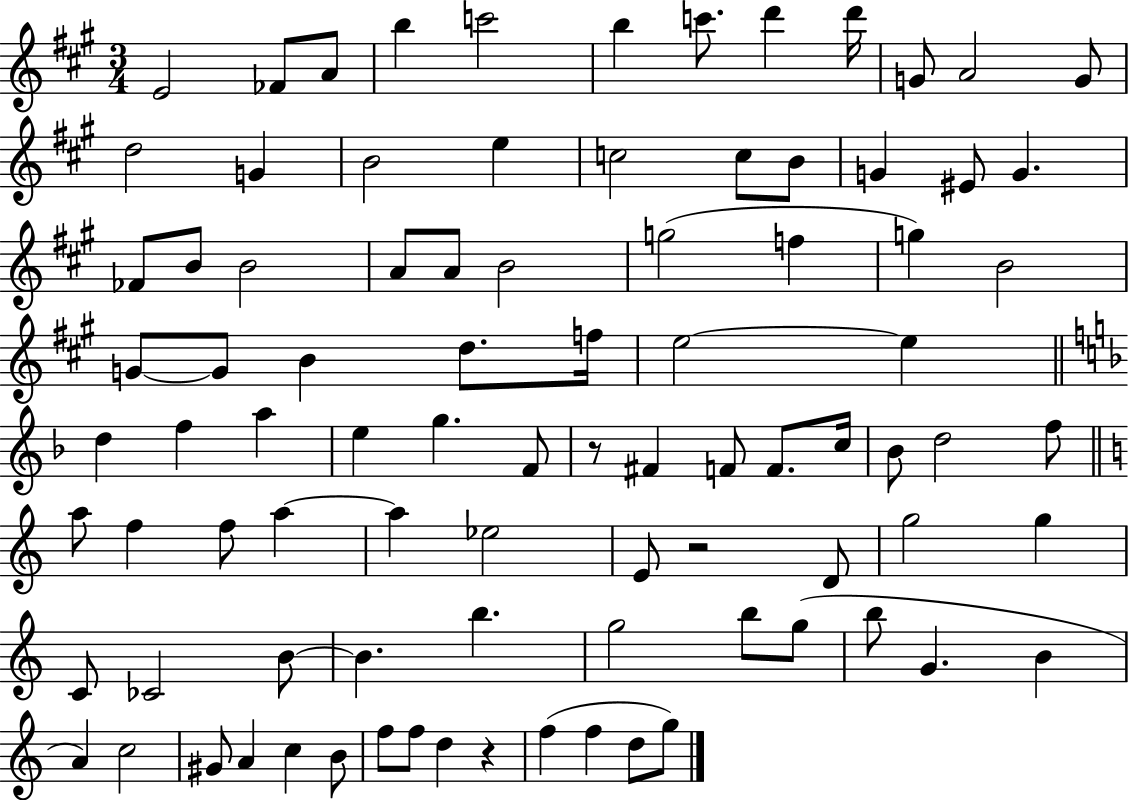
X:1
T:
M:3/4
L:1/8
K:A
E4 _F A | b2 =c'4 | b2 =c'3/2 d'2 d'/2 | =G A4 =G |
d4 =G2 | B4 e2 | =c4 =c B | =G2 ^E =G3 |
_F B B4 | A A B4 | (=g4 =f2 | =g2) B4 |
=G- =G B2 d3/2 =f/2 | e4- e2 ||
K:F
d2 f2 a2 | e2 g3 F | z ^F2 =F =F3/2 c/2 | B d4 f ||
K:C
a f2 f a2- | a2 _e4 | E z4 D | g4 g2 |
C _C4 B- | B3 b3 | g4 b (g | b G3 B2 |
A2) c4 | ^G A2 c2 B | f f d2 z2 | (f2 f2 d g) |]